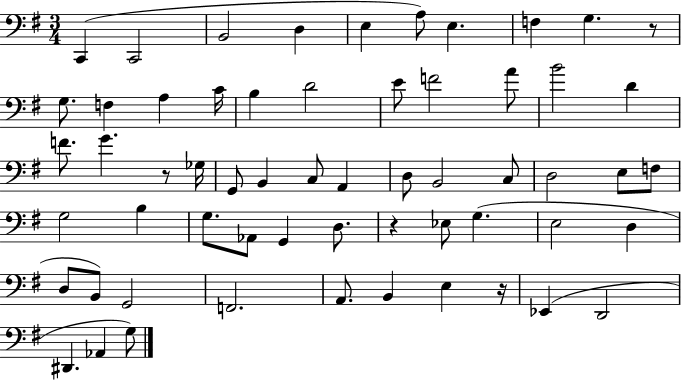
X:1
T:
M:3/4
L:1/8
K:G clef=bass
(C,,2 C,,4 | B,,4 D,2 | E,2 A,) E,3 | =F,2 G,3 z |
G,3/2 =F,2 A,2 C/2 | B,2 D4 | E =F4 A | B4 D2 |
=F3/2 G3 z _G,/2 | G,, B,,2 C, A,,2 | D, B,,4 C, | D,4 E, =F, |
G,4 B,2 | G,3/2 _A,, G,,2 D,3/2 | z2 _E, (G,3 | E,4 D,2 |
D, B,,) G,,4 | =F,,6 | A,,3/2 B,,2 E,2 z/2 | (_E,,2 D,,4 |
^D,,3 _A,,2 G,) |]